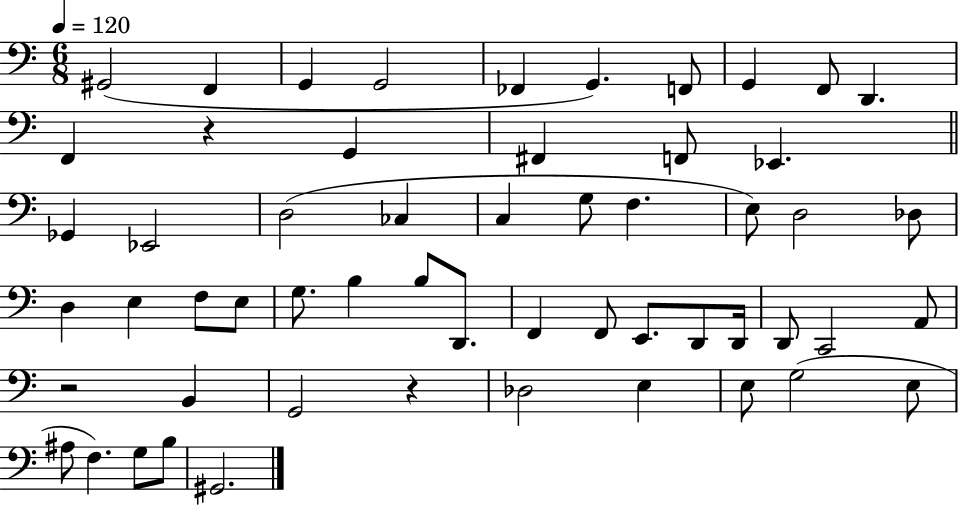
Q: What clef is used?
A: bass